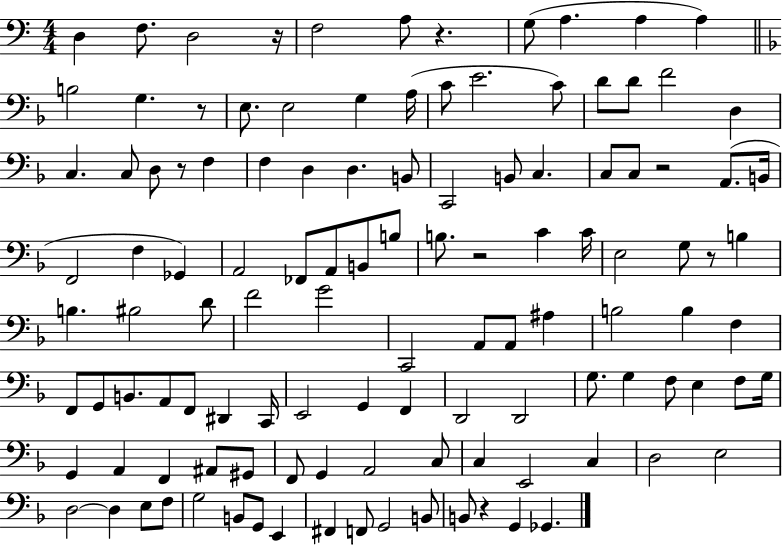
D3/q F3/e. D3/h R/s F3/h A3/e R/q. G3/e A3/q. A3/q A3/q B3/h G3/q. R/e E3/e. E3/h G3/q A3/s C4/e E4/h. C4/e D4/e D4/e F4/h D3/q C3/q. C3/e D3/e R/e F3/q F3/q D3/q D3/q. B2/e C2/h B2/e C3/q. C3/e C3/e R/h A2/e. B2/s F2/h F3/q Gb2/q A2/h Fb2/e A2/e B2/e B3/e B3/e. R/h C4/q C4/s E3/h G3/e R/e B3/q B3/q. B#3/h D4/e F4/h G4/h C2/h A2/e A2/e A#3/q B3/h B3/q F3/q F2/e G2/e B2/e. A2/e F2/e D#2/q C2/s E2/h G2/q F2/q D2/h D2/h G3/e. G3/q F3/e E3/q F3/e G3/s G2/q A2/q F2/q A#2/e G#2/e F2/e G2/q A2/h C3/e C3/q E2/h C3/q D3/h E3/h D3/h D3/q E3/e F3/e G3/h B2/e G2/e E2/q F#2/q F2/e G2/h B2/e B2/e R/q G2/q Gb2/q.